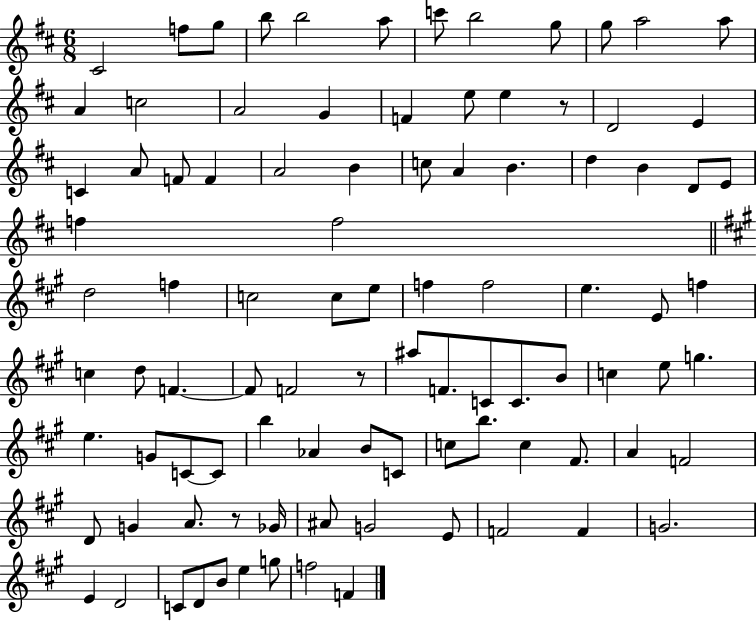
C#4/h F5/e G5/e B5/e B5/h A5/e C6/e B5/h G5/e G5/e A5/h A5/e A4/q C5/h A4/h G4/q F4/q E5/e E5/q R/e D4/h E4/q C4/q A4/e F4/e F4/q A4/h B4/q C5/e A4/q B4/q. D5/q B4/q D4/e E4/e F5/q F5/h D5/h F5/q C5/h C5/e E5/e F5/q F5/h E5/q. E4/e F5/q C5/q D5/e F4/q. F4/e F4/h R/e A#5/e F4/e. C4/e C4/e. B4/e C5/q E5/e G5/q. E5/q. G4/e C4/e C4/e B5/q Ab4/q B4/e C4/e C5/e B5/e. C5/q F#4/e. A4/q F4/h D4/e G4/q A4/e. R/e Gb4/s A#4/e G4/h E4/e F4/h F4/q G4/h. E4/q D4/h C4/e D4/e B4/e E5/q G5/e F5/h F4/q